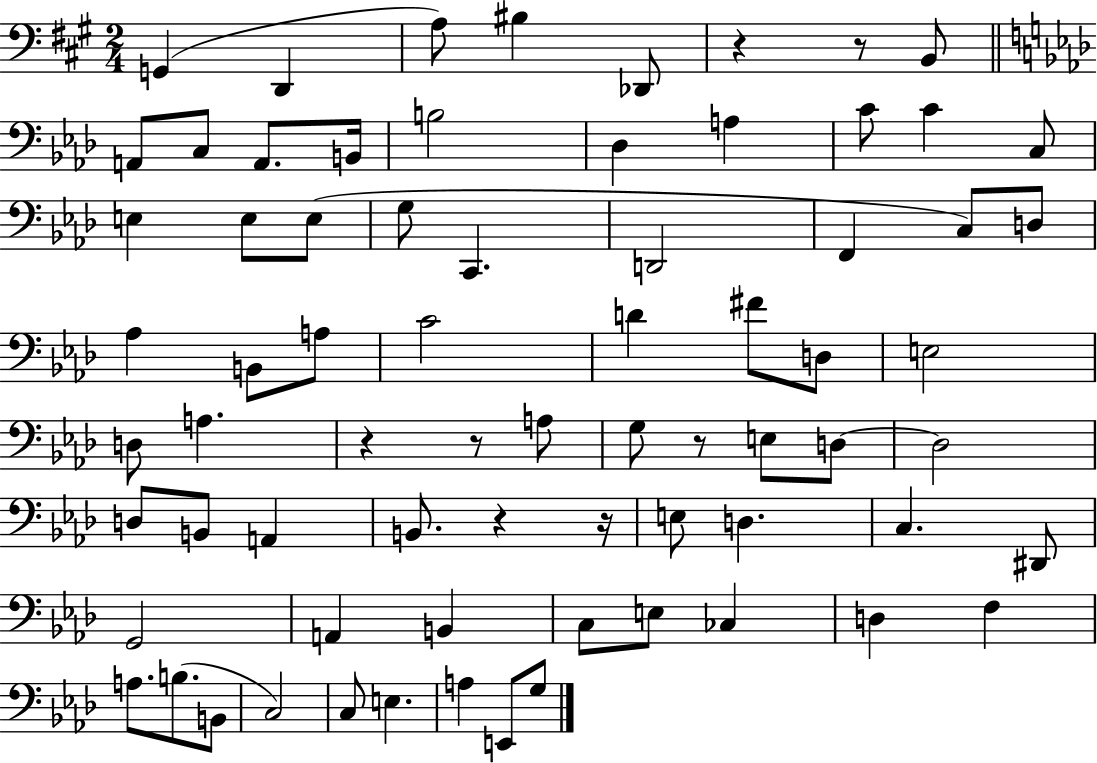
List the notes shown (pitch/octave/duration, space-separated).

G2/q D2/q A3/e B#3/q Db2/e R/q R/e B2/e A2/e C3/e A2/e. B2/s B3/h Db3/q A3/q C4/e C4/q C3/e E3/q E3/e E3/e G3/e C2/q. D2/h F2/q C3/e D3/e Ab3/q B2/e A3/e C4/h D4/q F#4/e D3/e E3/h D3/e A3/q. R/q R/e A3/e G3/e R/e E3/e D3/e D3/h D3/e B2/e A2/q B2/e. R/q R/s E3/e D3/q. C3/q. D#2/e G2/h A2/q B2/q C3/e E3/e Cb3/q D3/q F3/q A3/e. B3/e. B2/e C3/h C3/e E3/q. A3/q E2/e G3/e